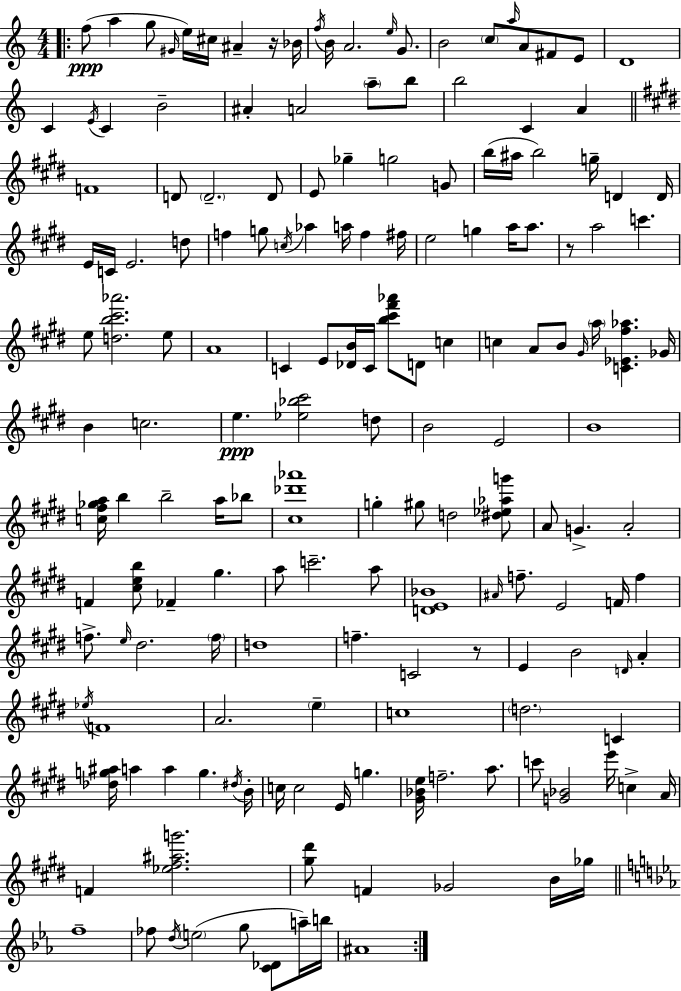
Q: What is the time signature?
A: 4/4